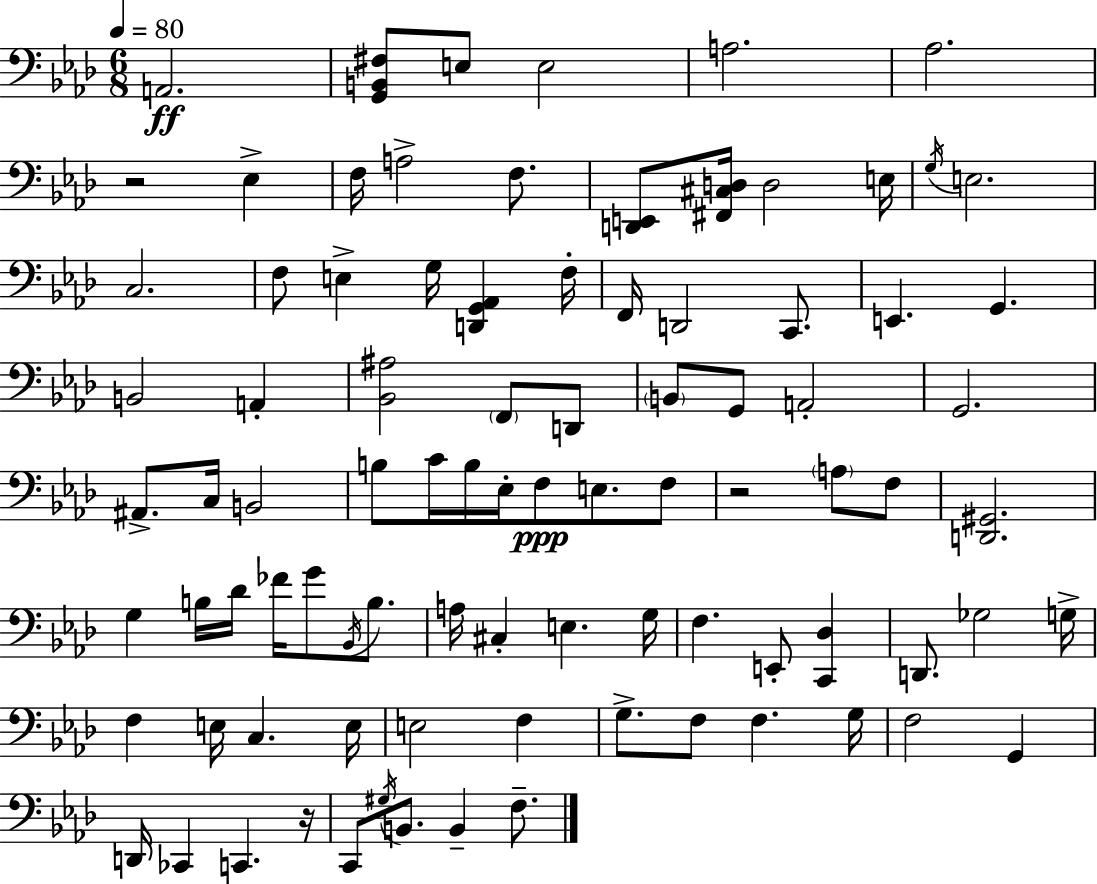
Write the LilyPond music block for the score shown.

{
  \clef bass
  \numericTimeSignature
  \time 6/8
  \key aes \major
  \tempo 4 = 80
  a,2.\ff | <g, b, fis>8 e8 e2 | a2. | aes2. | \break r2 ees4-> | f16 a2-> f8. | <d, e,>8 <fis, cis d>16 d2 e16 | \acciaccatura { g16 } e2. | \break c2. | f8 e4-> g16 <d, g, aes,>4 f16-. | f,16 d,2 c,8. | e,4. g,4. | \break b,2 a,4-. | <bes, ais>2 \parenthesize f,8 d,8 | \parenthesize b,8 g,8 a,2-. | g,2. | \break ais,8.-> c16 b,2 | b8 c'16 b16 ees16-. f8\ppp e8. f8 | r2 \parenthesize a8 f8 | <d, gis,>2. | \break g4 b16 des'16 fes'16 g'8 \acciaccatura { bes,16 } b8. | a16 cis4-. e4. g16 | f4. e,8-. <c, des>4 | d,8. ges2 g16-> | \break f4 e16 c4. e16 | e2 f4 | g8.-> f8 f4. g16 | f2 g,4 | \break d,16 ces,4 c,4. r16 | c,8 \acciaccatura { gis16 } b,8. b,4-- f8.-- | \bar "|."
}